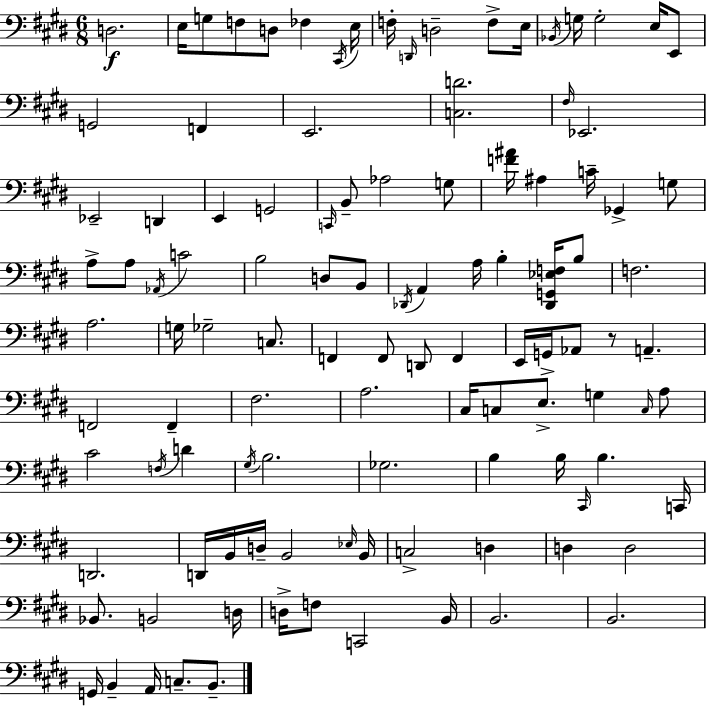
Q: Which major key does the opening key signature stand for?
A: E major